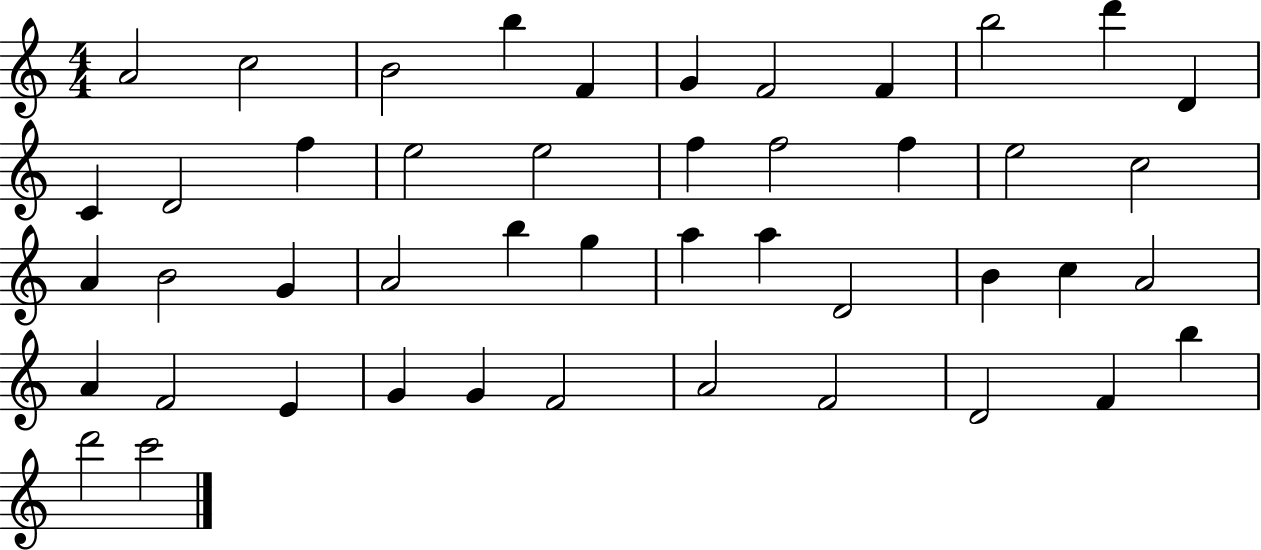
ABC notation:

X:1
T:
M:4/4
L:1/8
K:C
A4 c4 | B4 b2 F2 | G2 F4 F2 | b4 d'2 D2 |
C2 D4 f2 | e4 e4 | f2 f4 f2 | e4 c4 |
A2 B4 G2 | A4 b2 g2 | a2 a2 D4 | B2 c2 A4 |
A2 F4 E2 | G2 G2 F4 | A4 F4 | D4 F2 b2 |
d'4 c'4 |]